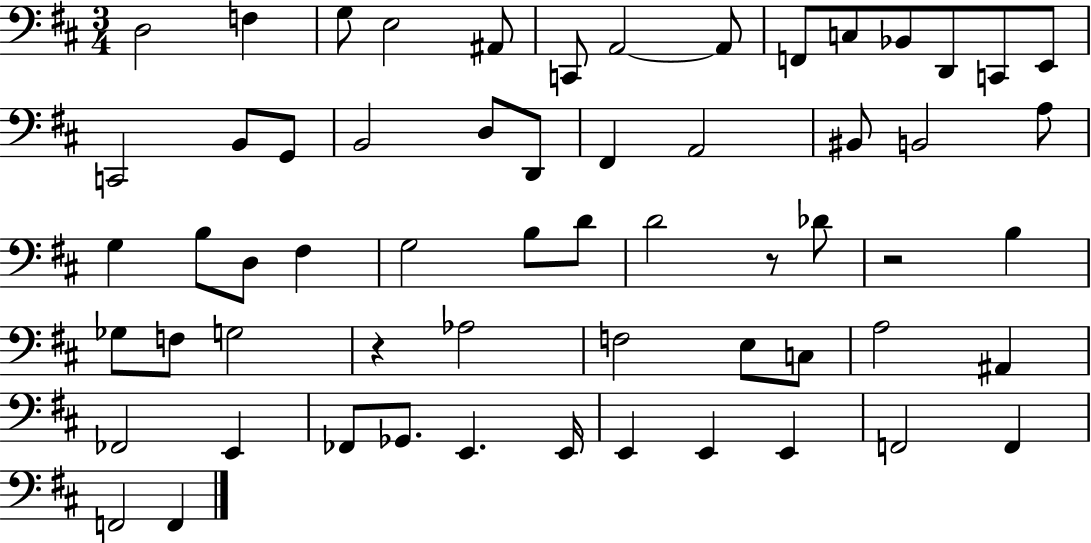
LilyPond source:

{
  \clef bass
  \numericTimeSignature
  \time 3/4
  \key d \major
  d2 f4 | g8 e2 ais,8 | c,8 a,2~ a,8 | f,8 c8 bes,8 d,8 c,8 e,8 | \break c,2 b,8 g,8 | b,2 d8 d,8 | fis,4 a,2 | bis,8 b,2 a8 | \break g4 b8 d8 fis4 | g2 b8 d'8 | d'2 r8 des'8 | r2 b4 | \break ges8 f8 g2 | r4 aes2 | f2 e8 c8 | a2 ais,4 | \break fes,2 e,4 | fes,8 ges,8. e,4. e,16 | e,4 e,4 e,4 | f,2 f,4 | \break f,2 f,4 | \bar "|."
}